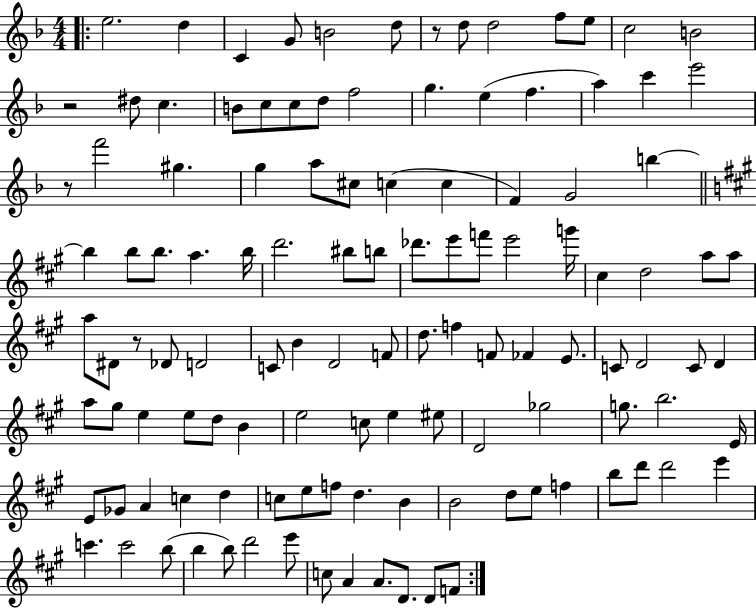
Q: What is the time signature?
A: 4/4